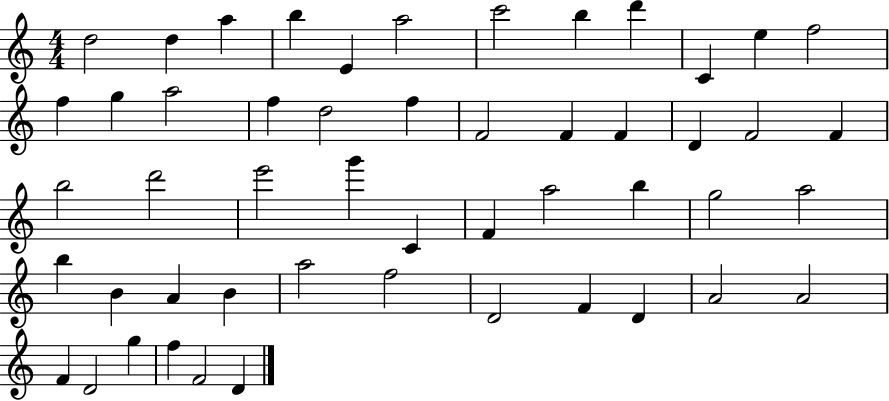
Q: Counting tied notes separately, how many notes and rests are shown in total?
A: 51